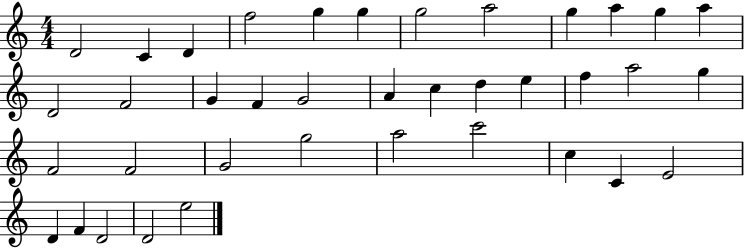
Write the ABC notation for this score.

X:1
T:
M:4/4
L:1/8
K:C
D4 C2 D2 | f4 g2 g2 | g4 a4 | g2 a2 g2 a2 |
D4 F4 | G2 F2 G4 | A2 c2 d2 e2 | f2 a4 g2 |
F4 F4 | G4 g4 | a4 c'4 | c2 C2 E4 |
D2 F2 D4 | D4 e4 |]